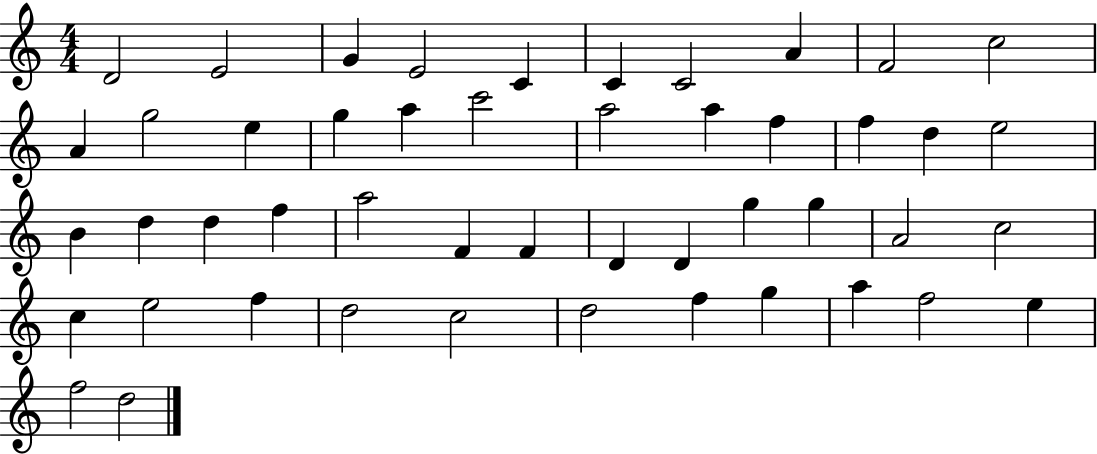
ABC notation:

X:1
T:
M:4/4
L:1/8
K:C
D4 E4 | G2 E4 C2 | C2 C4 A2 | F4 c4 |
A2 g4 e2 | g2 a2 c'4 | a4 a2 f2 | f2 d2 e4 |
B2 d2 d2 f2 | a4 F2 F2 | D2 D2 g2 g2 | A4 c4 |
c2 e4 f2 | d4 c4 | d4 f2 g2 | a2 f4 e2 |
f4 d4 |]